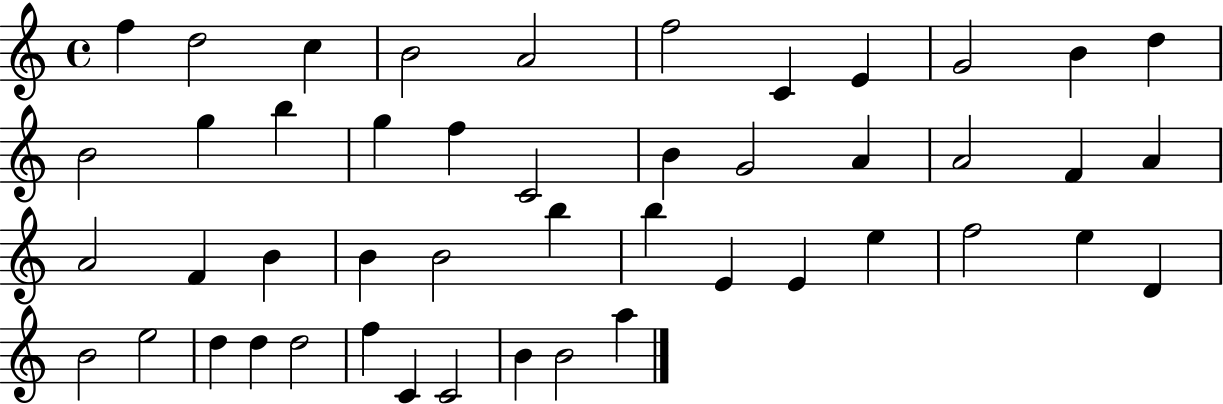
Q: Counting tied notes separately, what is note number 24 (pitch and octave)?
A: A4